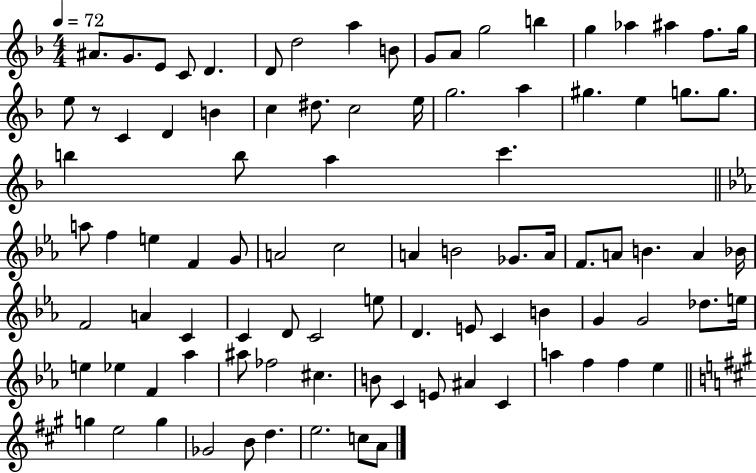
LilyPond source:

{
  \clef treble
  \numericTimeSignature
  \time 4/4
  \key f \major
  \tempo 4 = 72
  ais'8. g'8. e'8 c'8 d'4. | d'8 d''2 a''4 b'8 | g'8 a'8 g''2 b''4 | g''4 aes''4 ais''4 f''8. g''16 | \break e''8 r8 c'4 d'4 b'4 | c''4 dis''8. c''2 e''16 | g''2. a''4 | gis''4. e''4 g''8. g''8. | \break b''4 b''8 a''4 c'''4. | \bar "||" \break \key ees \major a''8 f''4 e''4 f'4 g'8 | a'2 c''2 | a'4 b'2 ges'8. a'16 | f'8. a'8 b'4. a'4 bes'16 | \break f'2 a'4 c'4 | c'4 d'8 c'2 e''8 | d'4. e'8 c'4 b'4 | g'4 g'2 des''8. e''16 | \break e''4 ees''4 f'4 aes''4 | ais''8 fes''2 cis''4. | b'8 c'4 e'8 ais'4 c'4 | a''4 f''4 f''4 ees''4 | \break \bar "||" \break \key a \major g''4 e''2 g''4 | ges'2 b'8 d''4. | e''2. c''8 a'8 | \bar "|."
}